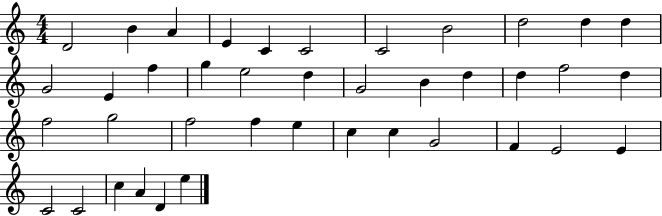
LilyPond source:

{
  \clef treble
  \numericTimeSignature
  \time 4/4
  \key c \major
  d'2 b'4 a'4 | e'4 c'4 c'2 | c'2 b'2 | d''2 d''4 d''4 | \break g'2 e'4 f''4 | g''4 e''2 d''4 | g'2 b'4 d''4 | d''4 f''2 d''4 | \break f''2 g''2 | f''2 f''4 e''4 | c''4 c''4 g'2 | f'4 e'2 e'4 | \break c'2 c'2 | c''4 a'4 d'4 e''4 | \bar "|."
}